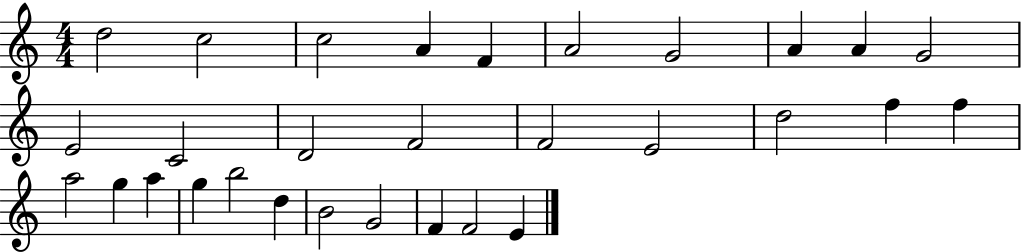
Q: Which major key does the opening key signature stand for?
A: C major